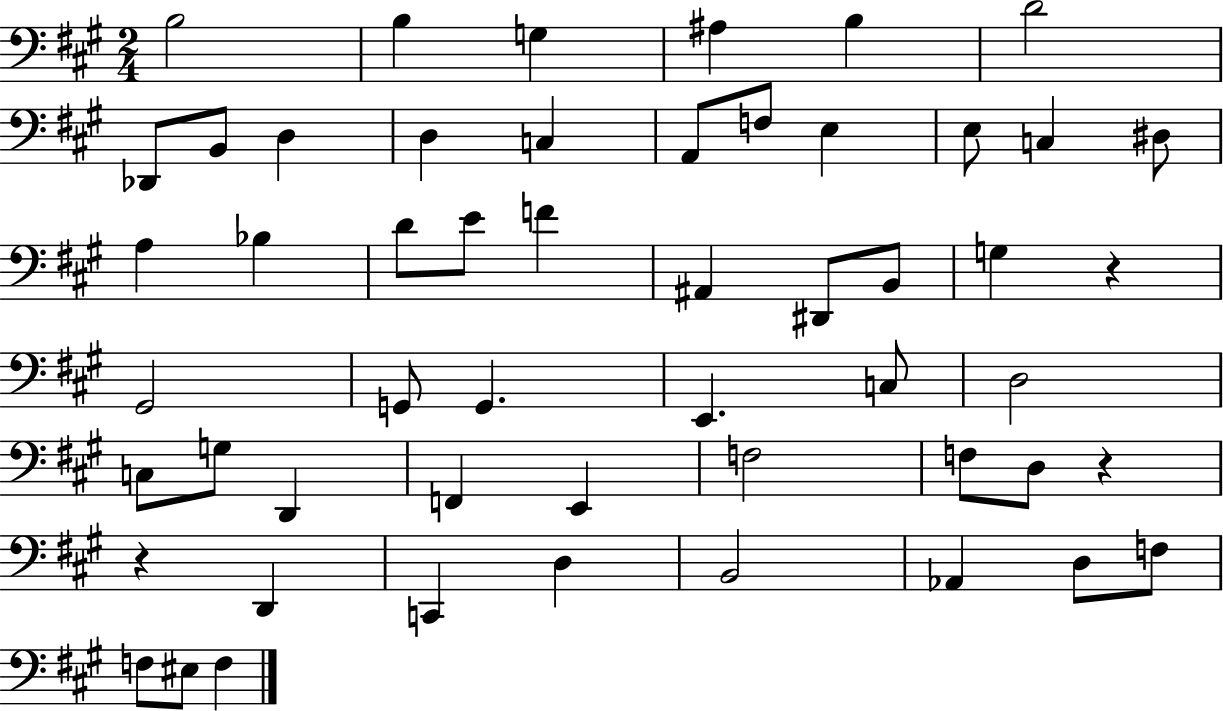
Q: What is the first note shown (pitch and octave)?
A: B3